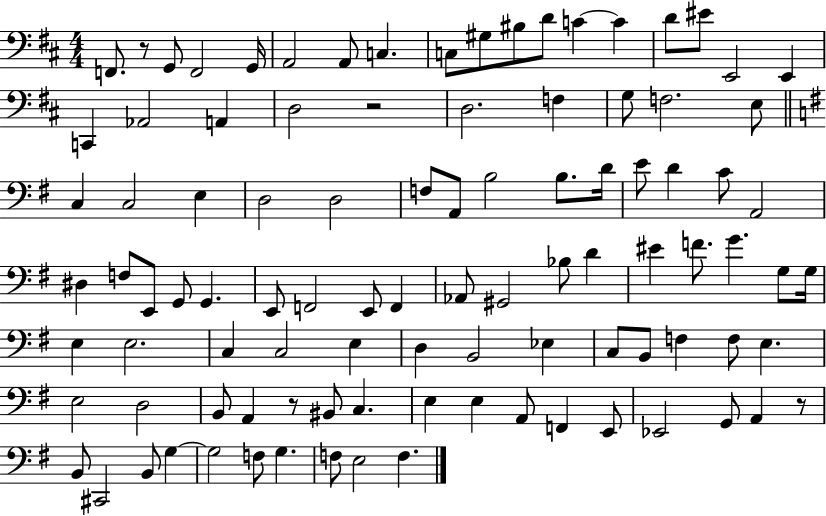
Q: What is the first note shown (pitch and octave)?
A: F2